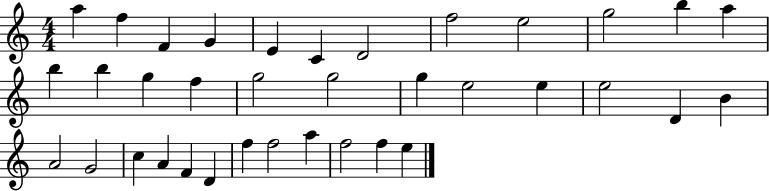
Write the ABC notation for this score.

X:1
T:
M:4/4
L:1/8
K:C
a2 f2 F2 G2 | E2 C2 D4 | f4 e4 | g4 b2 a2 |
b2 b2 g2 f2 | g4 g4 | g2 e4 e2 | e4 D2 B2 |
A4 G4 | c2 A2 F2 D2 | f2 f4 a2 | f4 f2 e2 |]